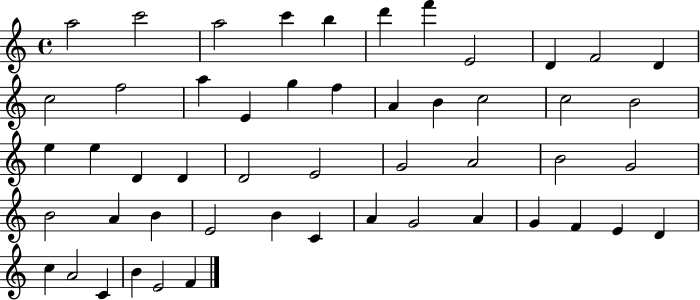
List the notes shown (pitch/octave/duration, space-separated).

A5/h C6/h A5/h C6/q B5/q D6/q F6/q E4/h D4/q F4/h D4/q C5/h F5/h A5/q E4/q G5/q F5/q A4/q B4/q C5/h C5/h B4/h E5/q E5/q D4/q D4/q D4/h E4/h G4/h A4/h B4/h G4/h B4/h A4/q B4/q E4/h B4/q C4/q A4/q G4/h A4/q G4/q F4/q E4/q D4/q C5/q A4/h C4/q B4/q E4/h F4/q